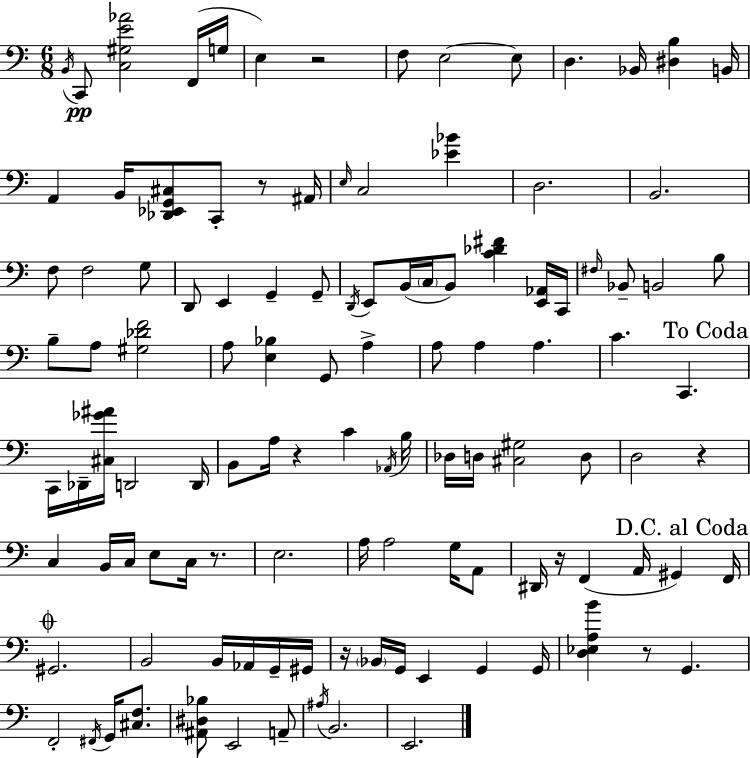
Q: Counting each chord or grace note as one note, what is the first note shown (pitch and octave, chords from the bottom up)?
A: B2